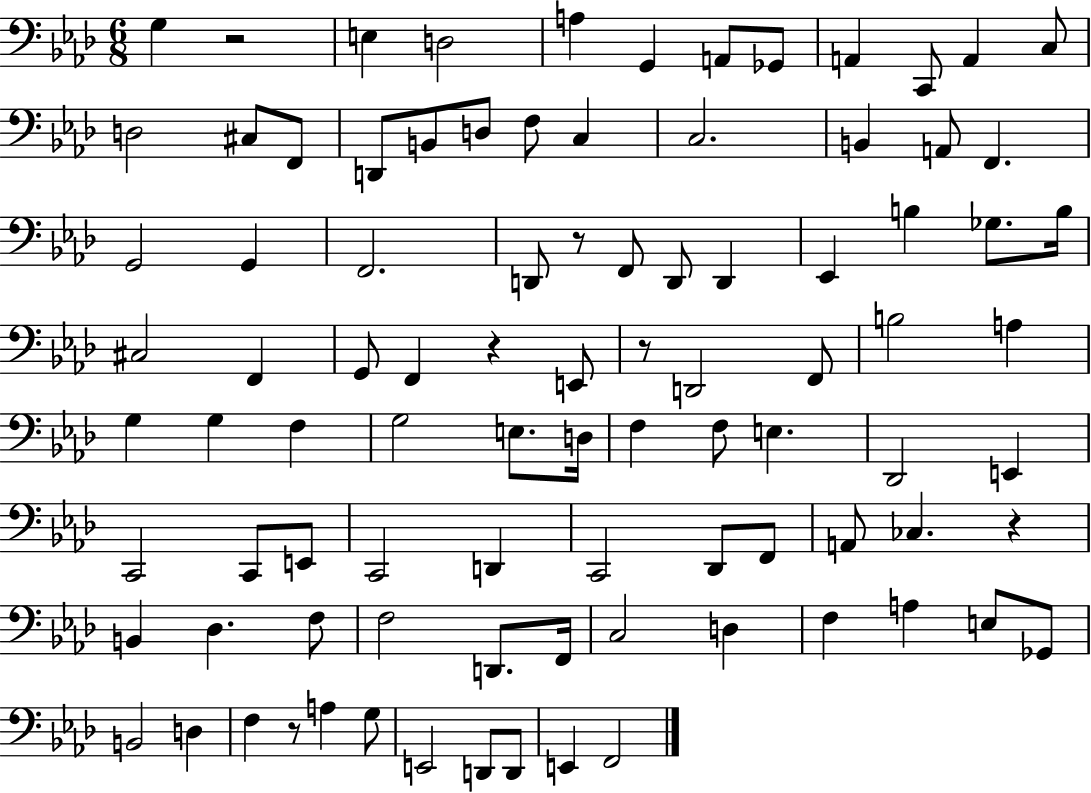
{
  \clef bass
  \numericTimeSignature
  \time 6/8
  \key aes \major
  g4 r2 | e4 d2 | a4 g,4 a,8 ges,8 | a,4 c,8 a,4 c8 | \break d2 cis8 f,8 | d,8 b,8 d8 f8 c4 | c2. | b,4 a,8 f,4. | \break g,2 g,4 | f,2. | d,8 r8 f,8 d,8 d,4 | ees,4 b4 ges8. b16 | \break cis2 f,4 | g,8 f,4 r4 e,8 | r8 d,2 f,8 | b2 a4 | \break g4 g4 f4 | g2 e8. d16 | f4 f8 e4. | des,2 e,4 | \break c,2 c,8 e,8 | c,2 d,4 | c,2 des,8 f,8 | a,8 ces4. r4 | \break b,4 des4. f8 | f2 d,8. f,16 | c2 d4 | f4 a4 e8 ges,8 | \break b,2 d4 | f4 r8 a4 g8 | e,2 d,8 d,8 | e,4 f,2 | \break \bar "|."
}